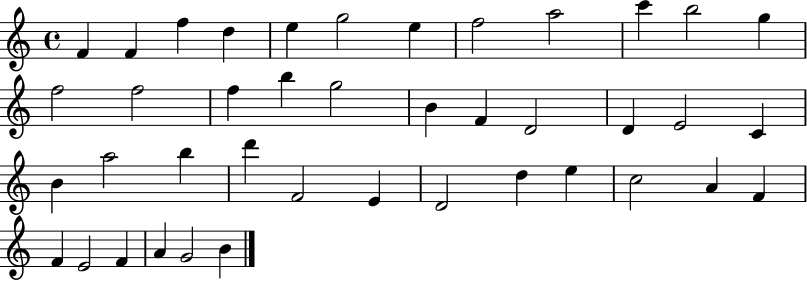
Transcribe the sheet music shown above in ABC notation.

X:1
T:
M:C
L:1/8
K:C
F2 F2 f2 d2 | e2 g4 e2 | f4 a4 | c'2 b4 g2 |
f4 f4 | f2 b2 g4 | B2 F2 D4 | D2 E4 C2 |
B2 a4 b2 | d'2 F4 E2 | D4 d2 e2 | c4 A2 F2 |
F2 E4 F2 | A2 G4 B2 |]